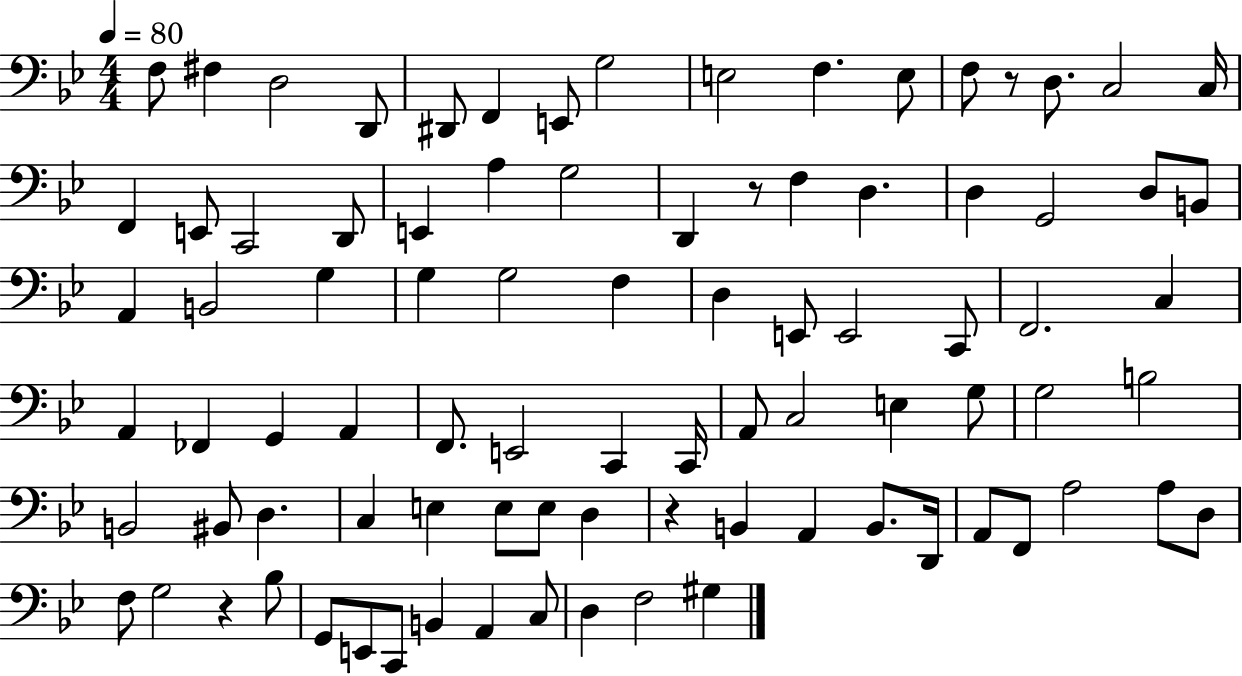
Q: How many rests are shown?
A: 4